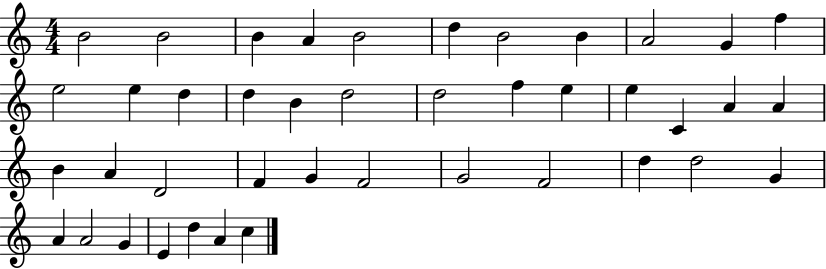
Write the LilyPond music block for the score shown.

{
  \clef treble
  \numericTimeSignature
  \time 4/4
  \key c \major
  b'2 b'2 | b'4 a'4 b'2 | d''4 b'2 b'4 | a'2 g'4 f''4 | \break e''2 e''4 d''4 | d''4 b'4 d''2 | d''2 f''4 e''4 | e''4 c'4 a'4 a'4 | \break b'4 a'4 d'2 | f'4 g'4 f'2 | g'2 f'2 | d''4 d''2 g'4 | \break a'4 a'2 g'4 | e'4 d''4 a'4 c''4 | \bar "|."
}